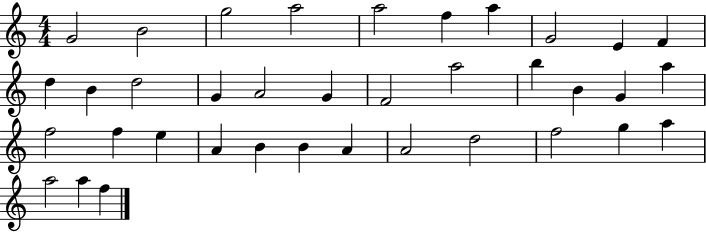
X:1
T:
M:4/4
L:1/8
K:C
G4 B4 | g4 a4 | a4 f2 a2 | G4 E2 F2 |
d2 B2 d4 | G2 A4 G2 | F4 a4 | b2 B2 G2 a2 |
f4 f2 e2 | A2 B2 B2 A2 | A4 d4 | f4 g2 a2 |
a4 a2 f2 |]